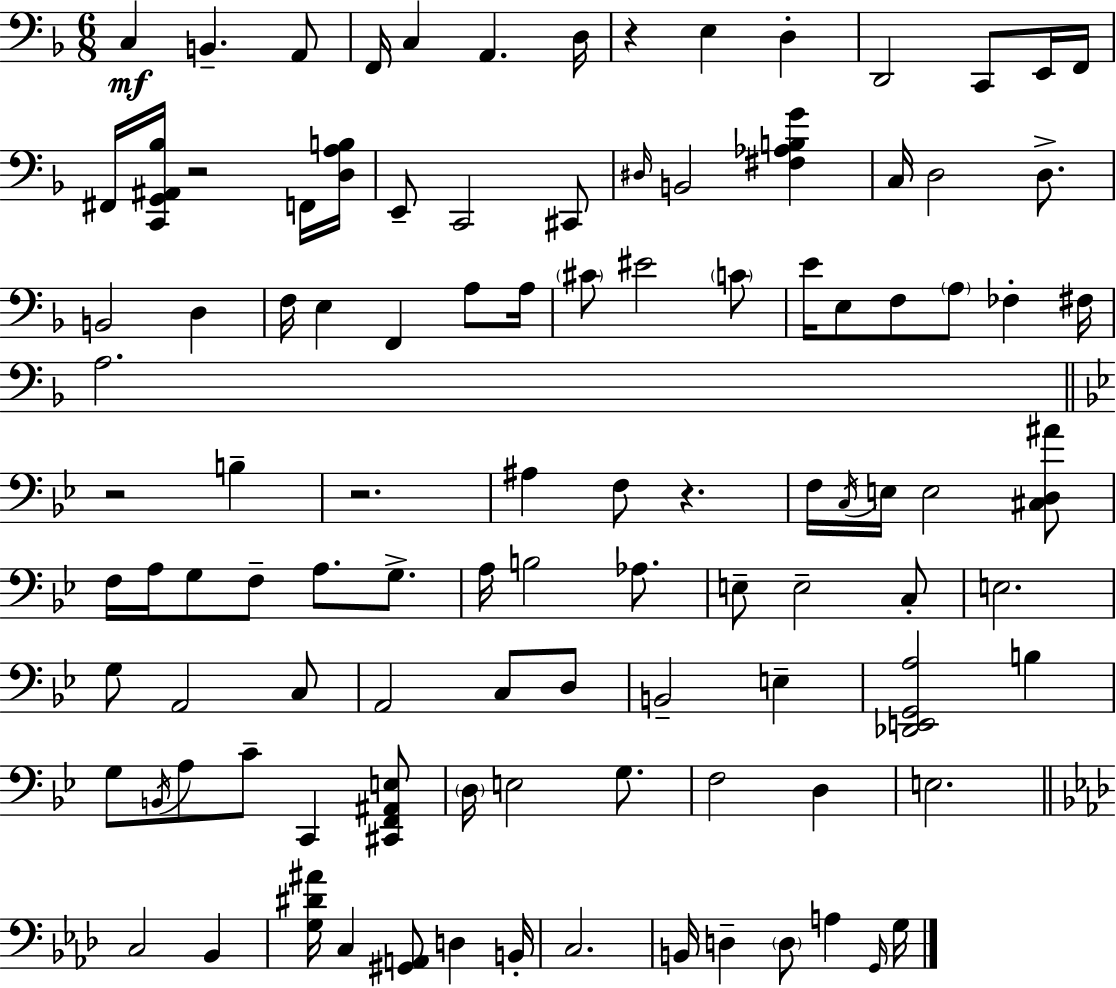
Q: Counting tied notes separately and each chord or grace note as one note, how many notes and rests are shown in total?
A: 105